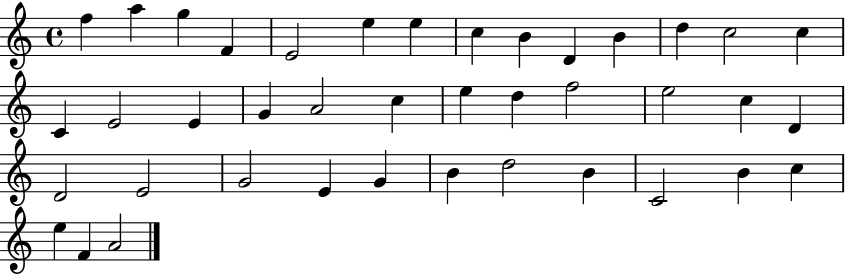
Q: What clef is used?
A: treble